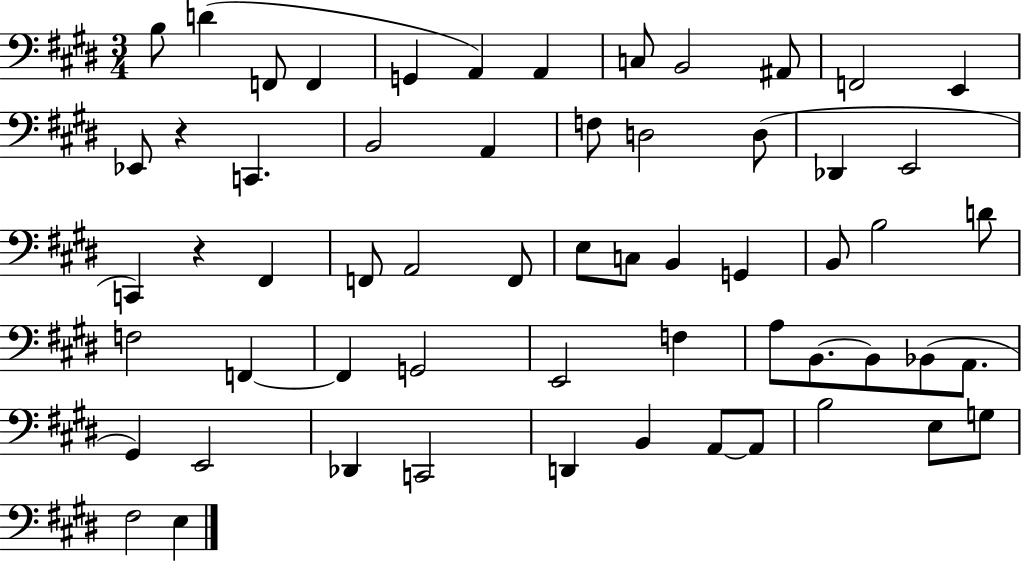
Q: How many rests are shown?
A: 2